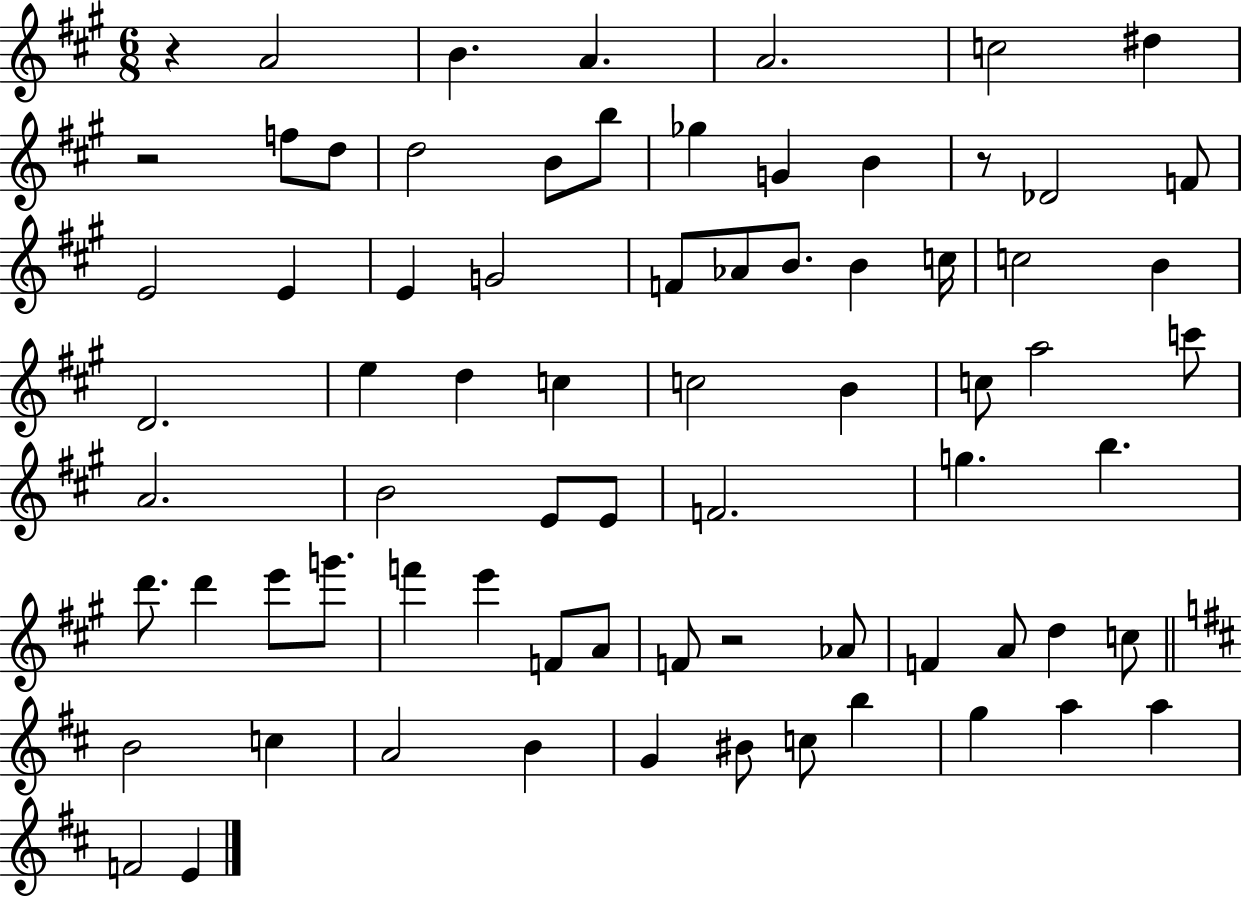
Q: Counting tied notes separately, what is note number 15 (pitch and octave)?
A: Db4